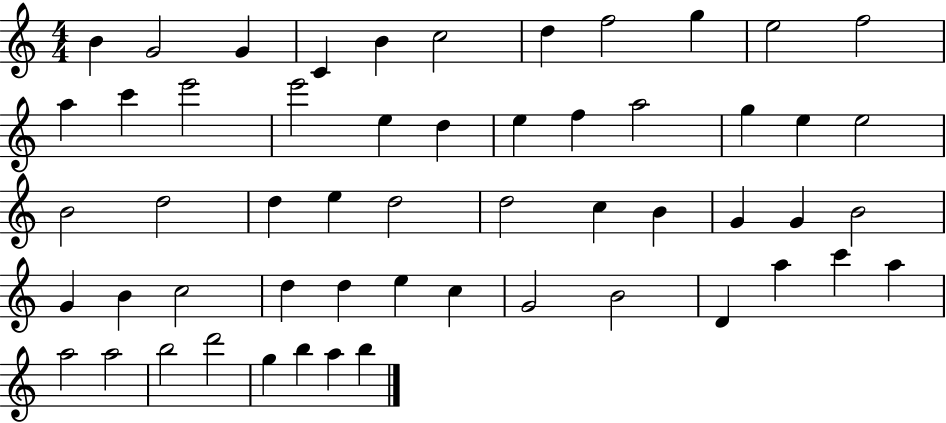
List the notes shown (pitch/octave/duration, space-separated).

B4/q G4/h G4/q C4/q B4/q C5/h D5/q F5/h G5/q E5/h F5/h A5/q C6/q E6/h E6/h E5/q D5/q E5/q F5/q A5/h G5/q E5/q E5/h B4/h D5/h D5/q E5/q D5/h D5/h C5/q B4/q G4/q G4/q B4/h G4/q B4/q C5/h D5/q D5/q E5/q C5/q G4/h B4/h D4/q A5/q C6/q A5/q A5/h A5/h B5/h D6/h G5/q B5/q A5/q B5/q